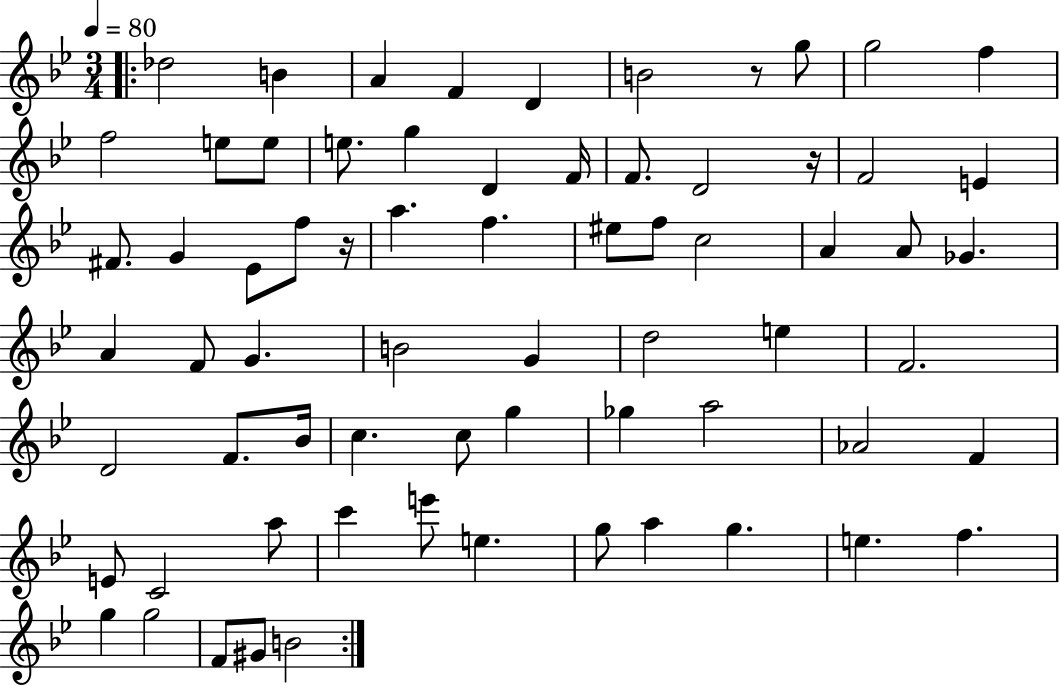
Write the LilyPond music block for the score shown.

{
  \clef treble
  \numericTimeSignature
  \time 3/4
  \key bes \major
  \tempo 4 = 80
  \repeat volta 2 { \bar ".|:" des''2 b'4 | a'4 f'4 d'4 | b'2 r8 g''8 | g''2 f''4 | \break f''2 e''8 e''8 | e''8. g''4 d'4 f'16 | f'8. d'2 r16 | f'2 e'4 | \break fis'8. g'4 ees'8 f''8 r16 | a''4. f''4. | eis''8 f''8 c''2 | a'4 a'8 ges'4. | \break a'4 f'8 g'4. | b'2 g'4 | d''2 e''4 | f'2. | \break d'2 f'8. bes'16 | c''4. c''8 g''4 | ges''4 a''2 | aes'2 f'4 | \break e'8 c'2 a''8 | c'''4 e'''8 e''4. | g''8 a''4 g''4. | e''4. f''4. | \break g''4 g''2 | f'8 gis'8 b'2 | }
}